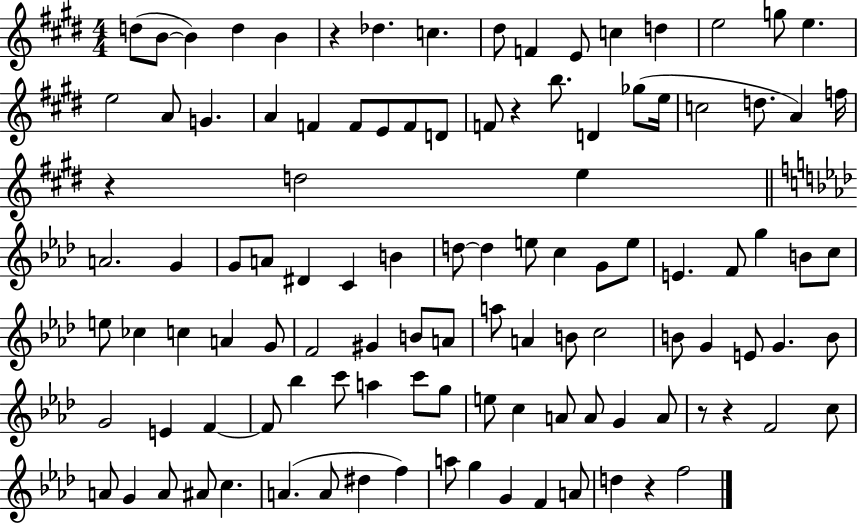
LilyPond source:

{
  \clef treble
  \numericTimeSignature
  \time 4/4
  \key e \major
  d''8( b'8~ b'4) d''4 b'4 | r4 des''4. c''4. | dis''8 f'4 e'8 c''4 d''4 | e''2 g''8 e''4. | \break e''2 a'8 g'4. | a'4 f'4 f'8 e'8 f'8 d'8 | f'8 r4 b''8. d'4 ges''8( e''16 | c''2 d''8. a'4) f''16 | \break r4 d''2 e''4 | \bar "||" \break \key aes \major a'2. g'4 | g'8 a'8 dis'4 c'4 b'4 | d''8~ d''4 e''8 c''4 g'8 e''8 | e'4. f'8 g''4 b'8 c''8 | \break e''8 ces''4 c''4 a'4 g'8 | f'2 gis'4 b'8 a'8 | a''8 a'4 b'8 c''2 | b'8 g'4 e'8 g'4. b'8 | \break g'2 e'4 f'4~ | f'8 bes''4 c'''8 a''4 c'''8 g''8 | e''8 c''4 a'8 a'8 g'4 a'8 | r8 r4 f'2 c''8 | \break a'8 g'4 a'8 ais'8 c''4. | a'4.( a'8 dis''4 f''4) | a''8 g''4 g'4 f'4 a'8 | d''4 r4 f''2 | \break \bar "|."
}